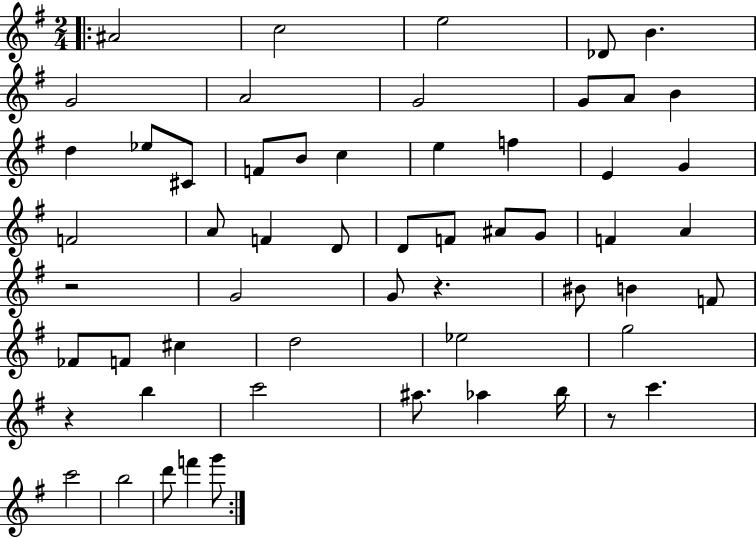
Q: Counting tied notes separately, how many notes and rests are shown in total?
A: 57